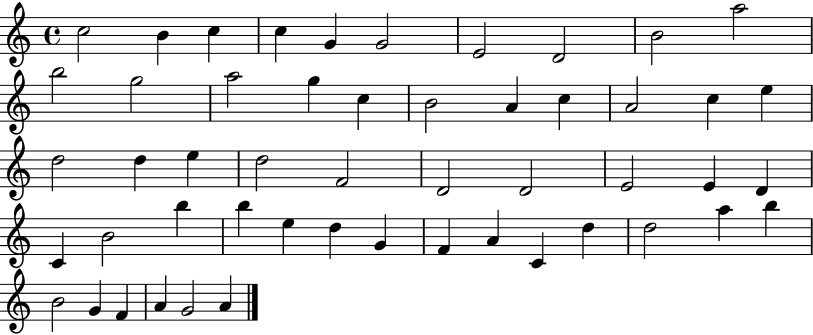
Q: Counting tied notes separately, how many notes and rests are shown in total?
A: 51